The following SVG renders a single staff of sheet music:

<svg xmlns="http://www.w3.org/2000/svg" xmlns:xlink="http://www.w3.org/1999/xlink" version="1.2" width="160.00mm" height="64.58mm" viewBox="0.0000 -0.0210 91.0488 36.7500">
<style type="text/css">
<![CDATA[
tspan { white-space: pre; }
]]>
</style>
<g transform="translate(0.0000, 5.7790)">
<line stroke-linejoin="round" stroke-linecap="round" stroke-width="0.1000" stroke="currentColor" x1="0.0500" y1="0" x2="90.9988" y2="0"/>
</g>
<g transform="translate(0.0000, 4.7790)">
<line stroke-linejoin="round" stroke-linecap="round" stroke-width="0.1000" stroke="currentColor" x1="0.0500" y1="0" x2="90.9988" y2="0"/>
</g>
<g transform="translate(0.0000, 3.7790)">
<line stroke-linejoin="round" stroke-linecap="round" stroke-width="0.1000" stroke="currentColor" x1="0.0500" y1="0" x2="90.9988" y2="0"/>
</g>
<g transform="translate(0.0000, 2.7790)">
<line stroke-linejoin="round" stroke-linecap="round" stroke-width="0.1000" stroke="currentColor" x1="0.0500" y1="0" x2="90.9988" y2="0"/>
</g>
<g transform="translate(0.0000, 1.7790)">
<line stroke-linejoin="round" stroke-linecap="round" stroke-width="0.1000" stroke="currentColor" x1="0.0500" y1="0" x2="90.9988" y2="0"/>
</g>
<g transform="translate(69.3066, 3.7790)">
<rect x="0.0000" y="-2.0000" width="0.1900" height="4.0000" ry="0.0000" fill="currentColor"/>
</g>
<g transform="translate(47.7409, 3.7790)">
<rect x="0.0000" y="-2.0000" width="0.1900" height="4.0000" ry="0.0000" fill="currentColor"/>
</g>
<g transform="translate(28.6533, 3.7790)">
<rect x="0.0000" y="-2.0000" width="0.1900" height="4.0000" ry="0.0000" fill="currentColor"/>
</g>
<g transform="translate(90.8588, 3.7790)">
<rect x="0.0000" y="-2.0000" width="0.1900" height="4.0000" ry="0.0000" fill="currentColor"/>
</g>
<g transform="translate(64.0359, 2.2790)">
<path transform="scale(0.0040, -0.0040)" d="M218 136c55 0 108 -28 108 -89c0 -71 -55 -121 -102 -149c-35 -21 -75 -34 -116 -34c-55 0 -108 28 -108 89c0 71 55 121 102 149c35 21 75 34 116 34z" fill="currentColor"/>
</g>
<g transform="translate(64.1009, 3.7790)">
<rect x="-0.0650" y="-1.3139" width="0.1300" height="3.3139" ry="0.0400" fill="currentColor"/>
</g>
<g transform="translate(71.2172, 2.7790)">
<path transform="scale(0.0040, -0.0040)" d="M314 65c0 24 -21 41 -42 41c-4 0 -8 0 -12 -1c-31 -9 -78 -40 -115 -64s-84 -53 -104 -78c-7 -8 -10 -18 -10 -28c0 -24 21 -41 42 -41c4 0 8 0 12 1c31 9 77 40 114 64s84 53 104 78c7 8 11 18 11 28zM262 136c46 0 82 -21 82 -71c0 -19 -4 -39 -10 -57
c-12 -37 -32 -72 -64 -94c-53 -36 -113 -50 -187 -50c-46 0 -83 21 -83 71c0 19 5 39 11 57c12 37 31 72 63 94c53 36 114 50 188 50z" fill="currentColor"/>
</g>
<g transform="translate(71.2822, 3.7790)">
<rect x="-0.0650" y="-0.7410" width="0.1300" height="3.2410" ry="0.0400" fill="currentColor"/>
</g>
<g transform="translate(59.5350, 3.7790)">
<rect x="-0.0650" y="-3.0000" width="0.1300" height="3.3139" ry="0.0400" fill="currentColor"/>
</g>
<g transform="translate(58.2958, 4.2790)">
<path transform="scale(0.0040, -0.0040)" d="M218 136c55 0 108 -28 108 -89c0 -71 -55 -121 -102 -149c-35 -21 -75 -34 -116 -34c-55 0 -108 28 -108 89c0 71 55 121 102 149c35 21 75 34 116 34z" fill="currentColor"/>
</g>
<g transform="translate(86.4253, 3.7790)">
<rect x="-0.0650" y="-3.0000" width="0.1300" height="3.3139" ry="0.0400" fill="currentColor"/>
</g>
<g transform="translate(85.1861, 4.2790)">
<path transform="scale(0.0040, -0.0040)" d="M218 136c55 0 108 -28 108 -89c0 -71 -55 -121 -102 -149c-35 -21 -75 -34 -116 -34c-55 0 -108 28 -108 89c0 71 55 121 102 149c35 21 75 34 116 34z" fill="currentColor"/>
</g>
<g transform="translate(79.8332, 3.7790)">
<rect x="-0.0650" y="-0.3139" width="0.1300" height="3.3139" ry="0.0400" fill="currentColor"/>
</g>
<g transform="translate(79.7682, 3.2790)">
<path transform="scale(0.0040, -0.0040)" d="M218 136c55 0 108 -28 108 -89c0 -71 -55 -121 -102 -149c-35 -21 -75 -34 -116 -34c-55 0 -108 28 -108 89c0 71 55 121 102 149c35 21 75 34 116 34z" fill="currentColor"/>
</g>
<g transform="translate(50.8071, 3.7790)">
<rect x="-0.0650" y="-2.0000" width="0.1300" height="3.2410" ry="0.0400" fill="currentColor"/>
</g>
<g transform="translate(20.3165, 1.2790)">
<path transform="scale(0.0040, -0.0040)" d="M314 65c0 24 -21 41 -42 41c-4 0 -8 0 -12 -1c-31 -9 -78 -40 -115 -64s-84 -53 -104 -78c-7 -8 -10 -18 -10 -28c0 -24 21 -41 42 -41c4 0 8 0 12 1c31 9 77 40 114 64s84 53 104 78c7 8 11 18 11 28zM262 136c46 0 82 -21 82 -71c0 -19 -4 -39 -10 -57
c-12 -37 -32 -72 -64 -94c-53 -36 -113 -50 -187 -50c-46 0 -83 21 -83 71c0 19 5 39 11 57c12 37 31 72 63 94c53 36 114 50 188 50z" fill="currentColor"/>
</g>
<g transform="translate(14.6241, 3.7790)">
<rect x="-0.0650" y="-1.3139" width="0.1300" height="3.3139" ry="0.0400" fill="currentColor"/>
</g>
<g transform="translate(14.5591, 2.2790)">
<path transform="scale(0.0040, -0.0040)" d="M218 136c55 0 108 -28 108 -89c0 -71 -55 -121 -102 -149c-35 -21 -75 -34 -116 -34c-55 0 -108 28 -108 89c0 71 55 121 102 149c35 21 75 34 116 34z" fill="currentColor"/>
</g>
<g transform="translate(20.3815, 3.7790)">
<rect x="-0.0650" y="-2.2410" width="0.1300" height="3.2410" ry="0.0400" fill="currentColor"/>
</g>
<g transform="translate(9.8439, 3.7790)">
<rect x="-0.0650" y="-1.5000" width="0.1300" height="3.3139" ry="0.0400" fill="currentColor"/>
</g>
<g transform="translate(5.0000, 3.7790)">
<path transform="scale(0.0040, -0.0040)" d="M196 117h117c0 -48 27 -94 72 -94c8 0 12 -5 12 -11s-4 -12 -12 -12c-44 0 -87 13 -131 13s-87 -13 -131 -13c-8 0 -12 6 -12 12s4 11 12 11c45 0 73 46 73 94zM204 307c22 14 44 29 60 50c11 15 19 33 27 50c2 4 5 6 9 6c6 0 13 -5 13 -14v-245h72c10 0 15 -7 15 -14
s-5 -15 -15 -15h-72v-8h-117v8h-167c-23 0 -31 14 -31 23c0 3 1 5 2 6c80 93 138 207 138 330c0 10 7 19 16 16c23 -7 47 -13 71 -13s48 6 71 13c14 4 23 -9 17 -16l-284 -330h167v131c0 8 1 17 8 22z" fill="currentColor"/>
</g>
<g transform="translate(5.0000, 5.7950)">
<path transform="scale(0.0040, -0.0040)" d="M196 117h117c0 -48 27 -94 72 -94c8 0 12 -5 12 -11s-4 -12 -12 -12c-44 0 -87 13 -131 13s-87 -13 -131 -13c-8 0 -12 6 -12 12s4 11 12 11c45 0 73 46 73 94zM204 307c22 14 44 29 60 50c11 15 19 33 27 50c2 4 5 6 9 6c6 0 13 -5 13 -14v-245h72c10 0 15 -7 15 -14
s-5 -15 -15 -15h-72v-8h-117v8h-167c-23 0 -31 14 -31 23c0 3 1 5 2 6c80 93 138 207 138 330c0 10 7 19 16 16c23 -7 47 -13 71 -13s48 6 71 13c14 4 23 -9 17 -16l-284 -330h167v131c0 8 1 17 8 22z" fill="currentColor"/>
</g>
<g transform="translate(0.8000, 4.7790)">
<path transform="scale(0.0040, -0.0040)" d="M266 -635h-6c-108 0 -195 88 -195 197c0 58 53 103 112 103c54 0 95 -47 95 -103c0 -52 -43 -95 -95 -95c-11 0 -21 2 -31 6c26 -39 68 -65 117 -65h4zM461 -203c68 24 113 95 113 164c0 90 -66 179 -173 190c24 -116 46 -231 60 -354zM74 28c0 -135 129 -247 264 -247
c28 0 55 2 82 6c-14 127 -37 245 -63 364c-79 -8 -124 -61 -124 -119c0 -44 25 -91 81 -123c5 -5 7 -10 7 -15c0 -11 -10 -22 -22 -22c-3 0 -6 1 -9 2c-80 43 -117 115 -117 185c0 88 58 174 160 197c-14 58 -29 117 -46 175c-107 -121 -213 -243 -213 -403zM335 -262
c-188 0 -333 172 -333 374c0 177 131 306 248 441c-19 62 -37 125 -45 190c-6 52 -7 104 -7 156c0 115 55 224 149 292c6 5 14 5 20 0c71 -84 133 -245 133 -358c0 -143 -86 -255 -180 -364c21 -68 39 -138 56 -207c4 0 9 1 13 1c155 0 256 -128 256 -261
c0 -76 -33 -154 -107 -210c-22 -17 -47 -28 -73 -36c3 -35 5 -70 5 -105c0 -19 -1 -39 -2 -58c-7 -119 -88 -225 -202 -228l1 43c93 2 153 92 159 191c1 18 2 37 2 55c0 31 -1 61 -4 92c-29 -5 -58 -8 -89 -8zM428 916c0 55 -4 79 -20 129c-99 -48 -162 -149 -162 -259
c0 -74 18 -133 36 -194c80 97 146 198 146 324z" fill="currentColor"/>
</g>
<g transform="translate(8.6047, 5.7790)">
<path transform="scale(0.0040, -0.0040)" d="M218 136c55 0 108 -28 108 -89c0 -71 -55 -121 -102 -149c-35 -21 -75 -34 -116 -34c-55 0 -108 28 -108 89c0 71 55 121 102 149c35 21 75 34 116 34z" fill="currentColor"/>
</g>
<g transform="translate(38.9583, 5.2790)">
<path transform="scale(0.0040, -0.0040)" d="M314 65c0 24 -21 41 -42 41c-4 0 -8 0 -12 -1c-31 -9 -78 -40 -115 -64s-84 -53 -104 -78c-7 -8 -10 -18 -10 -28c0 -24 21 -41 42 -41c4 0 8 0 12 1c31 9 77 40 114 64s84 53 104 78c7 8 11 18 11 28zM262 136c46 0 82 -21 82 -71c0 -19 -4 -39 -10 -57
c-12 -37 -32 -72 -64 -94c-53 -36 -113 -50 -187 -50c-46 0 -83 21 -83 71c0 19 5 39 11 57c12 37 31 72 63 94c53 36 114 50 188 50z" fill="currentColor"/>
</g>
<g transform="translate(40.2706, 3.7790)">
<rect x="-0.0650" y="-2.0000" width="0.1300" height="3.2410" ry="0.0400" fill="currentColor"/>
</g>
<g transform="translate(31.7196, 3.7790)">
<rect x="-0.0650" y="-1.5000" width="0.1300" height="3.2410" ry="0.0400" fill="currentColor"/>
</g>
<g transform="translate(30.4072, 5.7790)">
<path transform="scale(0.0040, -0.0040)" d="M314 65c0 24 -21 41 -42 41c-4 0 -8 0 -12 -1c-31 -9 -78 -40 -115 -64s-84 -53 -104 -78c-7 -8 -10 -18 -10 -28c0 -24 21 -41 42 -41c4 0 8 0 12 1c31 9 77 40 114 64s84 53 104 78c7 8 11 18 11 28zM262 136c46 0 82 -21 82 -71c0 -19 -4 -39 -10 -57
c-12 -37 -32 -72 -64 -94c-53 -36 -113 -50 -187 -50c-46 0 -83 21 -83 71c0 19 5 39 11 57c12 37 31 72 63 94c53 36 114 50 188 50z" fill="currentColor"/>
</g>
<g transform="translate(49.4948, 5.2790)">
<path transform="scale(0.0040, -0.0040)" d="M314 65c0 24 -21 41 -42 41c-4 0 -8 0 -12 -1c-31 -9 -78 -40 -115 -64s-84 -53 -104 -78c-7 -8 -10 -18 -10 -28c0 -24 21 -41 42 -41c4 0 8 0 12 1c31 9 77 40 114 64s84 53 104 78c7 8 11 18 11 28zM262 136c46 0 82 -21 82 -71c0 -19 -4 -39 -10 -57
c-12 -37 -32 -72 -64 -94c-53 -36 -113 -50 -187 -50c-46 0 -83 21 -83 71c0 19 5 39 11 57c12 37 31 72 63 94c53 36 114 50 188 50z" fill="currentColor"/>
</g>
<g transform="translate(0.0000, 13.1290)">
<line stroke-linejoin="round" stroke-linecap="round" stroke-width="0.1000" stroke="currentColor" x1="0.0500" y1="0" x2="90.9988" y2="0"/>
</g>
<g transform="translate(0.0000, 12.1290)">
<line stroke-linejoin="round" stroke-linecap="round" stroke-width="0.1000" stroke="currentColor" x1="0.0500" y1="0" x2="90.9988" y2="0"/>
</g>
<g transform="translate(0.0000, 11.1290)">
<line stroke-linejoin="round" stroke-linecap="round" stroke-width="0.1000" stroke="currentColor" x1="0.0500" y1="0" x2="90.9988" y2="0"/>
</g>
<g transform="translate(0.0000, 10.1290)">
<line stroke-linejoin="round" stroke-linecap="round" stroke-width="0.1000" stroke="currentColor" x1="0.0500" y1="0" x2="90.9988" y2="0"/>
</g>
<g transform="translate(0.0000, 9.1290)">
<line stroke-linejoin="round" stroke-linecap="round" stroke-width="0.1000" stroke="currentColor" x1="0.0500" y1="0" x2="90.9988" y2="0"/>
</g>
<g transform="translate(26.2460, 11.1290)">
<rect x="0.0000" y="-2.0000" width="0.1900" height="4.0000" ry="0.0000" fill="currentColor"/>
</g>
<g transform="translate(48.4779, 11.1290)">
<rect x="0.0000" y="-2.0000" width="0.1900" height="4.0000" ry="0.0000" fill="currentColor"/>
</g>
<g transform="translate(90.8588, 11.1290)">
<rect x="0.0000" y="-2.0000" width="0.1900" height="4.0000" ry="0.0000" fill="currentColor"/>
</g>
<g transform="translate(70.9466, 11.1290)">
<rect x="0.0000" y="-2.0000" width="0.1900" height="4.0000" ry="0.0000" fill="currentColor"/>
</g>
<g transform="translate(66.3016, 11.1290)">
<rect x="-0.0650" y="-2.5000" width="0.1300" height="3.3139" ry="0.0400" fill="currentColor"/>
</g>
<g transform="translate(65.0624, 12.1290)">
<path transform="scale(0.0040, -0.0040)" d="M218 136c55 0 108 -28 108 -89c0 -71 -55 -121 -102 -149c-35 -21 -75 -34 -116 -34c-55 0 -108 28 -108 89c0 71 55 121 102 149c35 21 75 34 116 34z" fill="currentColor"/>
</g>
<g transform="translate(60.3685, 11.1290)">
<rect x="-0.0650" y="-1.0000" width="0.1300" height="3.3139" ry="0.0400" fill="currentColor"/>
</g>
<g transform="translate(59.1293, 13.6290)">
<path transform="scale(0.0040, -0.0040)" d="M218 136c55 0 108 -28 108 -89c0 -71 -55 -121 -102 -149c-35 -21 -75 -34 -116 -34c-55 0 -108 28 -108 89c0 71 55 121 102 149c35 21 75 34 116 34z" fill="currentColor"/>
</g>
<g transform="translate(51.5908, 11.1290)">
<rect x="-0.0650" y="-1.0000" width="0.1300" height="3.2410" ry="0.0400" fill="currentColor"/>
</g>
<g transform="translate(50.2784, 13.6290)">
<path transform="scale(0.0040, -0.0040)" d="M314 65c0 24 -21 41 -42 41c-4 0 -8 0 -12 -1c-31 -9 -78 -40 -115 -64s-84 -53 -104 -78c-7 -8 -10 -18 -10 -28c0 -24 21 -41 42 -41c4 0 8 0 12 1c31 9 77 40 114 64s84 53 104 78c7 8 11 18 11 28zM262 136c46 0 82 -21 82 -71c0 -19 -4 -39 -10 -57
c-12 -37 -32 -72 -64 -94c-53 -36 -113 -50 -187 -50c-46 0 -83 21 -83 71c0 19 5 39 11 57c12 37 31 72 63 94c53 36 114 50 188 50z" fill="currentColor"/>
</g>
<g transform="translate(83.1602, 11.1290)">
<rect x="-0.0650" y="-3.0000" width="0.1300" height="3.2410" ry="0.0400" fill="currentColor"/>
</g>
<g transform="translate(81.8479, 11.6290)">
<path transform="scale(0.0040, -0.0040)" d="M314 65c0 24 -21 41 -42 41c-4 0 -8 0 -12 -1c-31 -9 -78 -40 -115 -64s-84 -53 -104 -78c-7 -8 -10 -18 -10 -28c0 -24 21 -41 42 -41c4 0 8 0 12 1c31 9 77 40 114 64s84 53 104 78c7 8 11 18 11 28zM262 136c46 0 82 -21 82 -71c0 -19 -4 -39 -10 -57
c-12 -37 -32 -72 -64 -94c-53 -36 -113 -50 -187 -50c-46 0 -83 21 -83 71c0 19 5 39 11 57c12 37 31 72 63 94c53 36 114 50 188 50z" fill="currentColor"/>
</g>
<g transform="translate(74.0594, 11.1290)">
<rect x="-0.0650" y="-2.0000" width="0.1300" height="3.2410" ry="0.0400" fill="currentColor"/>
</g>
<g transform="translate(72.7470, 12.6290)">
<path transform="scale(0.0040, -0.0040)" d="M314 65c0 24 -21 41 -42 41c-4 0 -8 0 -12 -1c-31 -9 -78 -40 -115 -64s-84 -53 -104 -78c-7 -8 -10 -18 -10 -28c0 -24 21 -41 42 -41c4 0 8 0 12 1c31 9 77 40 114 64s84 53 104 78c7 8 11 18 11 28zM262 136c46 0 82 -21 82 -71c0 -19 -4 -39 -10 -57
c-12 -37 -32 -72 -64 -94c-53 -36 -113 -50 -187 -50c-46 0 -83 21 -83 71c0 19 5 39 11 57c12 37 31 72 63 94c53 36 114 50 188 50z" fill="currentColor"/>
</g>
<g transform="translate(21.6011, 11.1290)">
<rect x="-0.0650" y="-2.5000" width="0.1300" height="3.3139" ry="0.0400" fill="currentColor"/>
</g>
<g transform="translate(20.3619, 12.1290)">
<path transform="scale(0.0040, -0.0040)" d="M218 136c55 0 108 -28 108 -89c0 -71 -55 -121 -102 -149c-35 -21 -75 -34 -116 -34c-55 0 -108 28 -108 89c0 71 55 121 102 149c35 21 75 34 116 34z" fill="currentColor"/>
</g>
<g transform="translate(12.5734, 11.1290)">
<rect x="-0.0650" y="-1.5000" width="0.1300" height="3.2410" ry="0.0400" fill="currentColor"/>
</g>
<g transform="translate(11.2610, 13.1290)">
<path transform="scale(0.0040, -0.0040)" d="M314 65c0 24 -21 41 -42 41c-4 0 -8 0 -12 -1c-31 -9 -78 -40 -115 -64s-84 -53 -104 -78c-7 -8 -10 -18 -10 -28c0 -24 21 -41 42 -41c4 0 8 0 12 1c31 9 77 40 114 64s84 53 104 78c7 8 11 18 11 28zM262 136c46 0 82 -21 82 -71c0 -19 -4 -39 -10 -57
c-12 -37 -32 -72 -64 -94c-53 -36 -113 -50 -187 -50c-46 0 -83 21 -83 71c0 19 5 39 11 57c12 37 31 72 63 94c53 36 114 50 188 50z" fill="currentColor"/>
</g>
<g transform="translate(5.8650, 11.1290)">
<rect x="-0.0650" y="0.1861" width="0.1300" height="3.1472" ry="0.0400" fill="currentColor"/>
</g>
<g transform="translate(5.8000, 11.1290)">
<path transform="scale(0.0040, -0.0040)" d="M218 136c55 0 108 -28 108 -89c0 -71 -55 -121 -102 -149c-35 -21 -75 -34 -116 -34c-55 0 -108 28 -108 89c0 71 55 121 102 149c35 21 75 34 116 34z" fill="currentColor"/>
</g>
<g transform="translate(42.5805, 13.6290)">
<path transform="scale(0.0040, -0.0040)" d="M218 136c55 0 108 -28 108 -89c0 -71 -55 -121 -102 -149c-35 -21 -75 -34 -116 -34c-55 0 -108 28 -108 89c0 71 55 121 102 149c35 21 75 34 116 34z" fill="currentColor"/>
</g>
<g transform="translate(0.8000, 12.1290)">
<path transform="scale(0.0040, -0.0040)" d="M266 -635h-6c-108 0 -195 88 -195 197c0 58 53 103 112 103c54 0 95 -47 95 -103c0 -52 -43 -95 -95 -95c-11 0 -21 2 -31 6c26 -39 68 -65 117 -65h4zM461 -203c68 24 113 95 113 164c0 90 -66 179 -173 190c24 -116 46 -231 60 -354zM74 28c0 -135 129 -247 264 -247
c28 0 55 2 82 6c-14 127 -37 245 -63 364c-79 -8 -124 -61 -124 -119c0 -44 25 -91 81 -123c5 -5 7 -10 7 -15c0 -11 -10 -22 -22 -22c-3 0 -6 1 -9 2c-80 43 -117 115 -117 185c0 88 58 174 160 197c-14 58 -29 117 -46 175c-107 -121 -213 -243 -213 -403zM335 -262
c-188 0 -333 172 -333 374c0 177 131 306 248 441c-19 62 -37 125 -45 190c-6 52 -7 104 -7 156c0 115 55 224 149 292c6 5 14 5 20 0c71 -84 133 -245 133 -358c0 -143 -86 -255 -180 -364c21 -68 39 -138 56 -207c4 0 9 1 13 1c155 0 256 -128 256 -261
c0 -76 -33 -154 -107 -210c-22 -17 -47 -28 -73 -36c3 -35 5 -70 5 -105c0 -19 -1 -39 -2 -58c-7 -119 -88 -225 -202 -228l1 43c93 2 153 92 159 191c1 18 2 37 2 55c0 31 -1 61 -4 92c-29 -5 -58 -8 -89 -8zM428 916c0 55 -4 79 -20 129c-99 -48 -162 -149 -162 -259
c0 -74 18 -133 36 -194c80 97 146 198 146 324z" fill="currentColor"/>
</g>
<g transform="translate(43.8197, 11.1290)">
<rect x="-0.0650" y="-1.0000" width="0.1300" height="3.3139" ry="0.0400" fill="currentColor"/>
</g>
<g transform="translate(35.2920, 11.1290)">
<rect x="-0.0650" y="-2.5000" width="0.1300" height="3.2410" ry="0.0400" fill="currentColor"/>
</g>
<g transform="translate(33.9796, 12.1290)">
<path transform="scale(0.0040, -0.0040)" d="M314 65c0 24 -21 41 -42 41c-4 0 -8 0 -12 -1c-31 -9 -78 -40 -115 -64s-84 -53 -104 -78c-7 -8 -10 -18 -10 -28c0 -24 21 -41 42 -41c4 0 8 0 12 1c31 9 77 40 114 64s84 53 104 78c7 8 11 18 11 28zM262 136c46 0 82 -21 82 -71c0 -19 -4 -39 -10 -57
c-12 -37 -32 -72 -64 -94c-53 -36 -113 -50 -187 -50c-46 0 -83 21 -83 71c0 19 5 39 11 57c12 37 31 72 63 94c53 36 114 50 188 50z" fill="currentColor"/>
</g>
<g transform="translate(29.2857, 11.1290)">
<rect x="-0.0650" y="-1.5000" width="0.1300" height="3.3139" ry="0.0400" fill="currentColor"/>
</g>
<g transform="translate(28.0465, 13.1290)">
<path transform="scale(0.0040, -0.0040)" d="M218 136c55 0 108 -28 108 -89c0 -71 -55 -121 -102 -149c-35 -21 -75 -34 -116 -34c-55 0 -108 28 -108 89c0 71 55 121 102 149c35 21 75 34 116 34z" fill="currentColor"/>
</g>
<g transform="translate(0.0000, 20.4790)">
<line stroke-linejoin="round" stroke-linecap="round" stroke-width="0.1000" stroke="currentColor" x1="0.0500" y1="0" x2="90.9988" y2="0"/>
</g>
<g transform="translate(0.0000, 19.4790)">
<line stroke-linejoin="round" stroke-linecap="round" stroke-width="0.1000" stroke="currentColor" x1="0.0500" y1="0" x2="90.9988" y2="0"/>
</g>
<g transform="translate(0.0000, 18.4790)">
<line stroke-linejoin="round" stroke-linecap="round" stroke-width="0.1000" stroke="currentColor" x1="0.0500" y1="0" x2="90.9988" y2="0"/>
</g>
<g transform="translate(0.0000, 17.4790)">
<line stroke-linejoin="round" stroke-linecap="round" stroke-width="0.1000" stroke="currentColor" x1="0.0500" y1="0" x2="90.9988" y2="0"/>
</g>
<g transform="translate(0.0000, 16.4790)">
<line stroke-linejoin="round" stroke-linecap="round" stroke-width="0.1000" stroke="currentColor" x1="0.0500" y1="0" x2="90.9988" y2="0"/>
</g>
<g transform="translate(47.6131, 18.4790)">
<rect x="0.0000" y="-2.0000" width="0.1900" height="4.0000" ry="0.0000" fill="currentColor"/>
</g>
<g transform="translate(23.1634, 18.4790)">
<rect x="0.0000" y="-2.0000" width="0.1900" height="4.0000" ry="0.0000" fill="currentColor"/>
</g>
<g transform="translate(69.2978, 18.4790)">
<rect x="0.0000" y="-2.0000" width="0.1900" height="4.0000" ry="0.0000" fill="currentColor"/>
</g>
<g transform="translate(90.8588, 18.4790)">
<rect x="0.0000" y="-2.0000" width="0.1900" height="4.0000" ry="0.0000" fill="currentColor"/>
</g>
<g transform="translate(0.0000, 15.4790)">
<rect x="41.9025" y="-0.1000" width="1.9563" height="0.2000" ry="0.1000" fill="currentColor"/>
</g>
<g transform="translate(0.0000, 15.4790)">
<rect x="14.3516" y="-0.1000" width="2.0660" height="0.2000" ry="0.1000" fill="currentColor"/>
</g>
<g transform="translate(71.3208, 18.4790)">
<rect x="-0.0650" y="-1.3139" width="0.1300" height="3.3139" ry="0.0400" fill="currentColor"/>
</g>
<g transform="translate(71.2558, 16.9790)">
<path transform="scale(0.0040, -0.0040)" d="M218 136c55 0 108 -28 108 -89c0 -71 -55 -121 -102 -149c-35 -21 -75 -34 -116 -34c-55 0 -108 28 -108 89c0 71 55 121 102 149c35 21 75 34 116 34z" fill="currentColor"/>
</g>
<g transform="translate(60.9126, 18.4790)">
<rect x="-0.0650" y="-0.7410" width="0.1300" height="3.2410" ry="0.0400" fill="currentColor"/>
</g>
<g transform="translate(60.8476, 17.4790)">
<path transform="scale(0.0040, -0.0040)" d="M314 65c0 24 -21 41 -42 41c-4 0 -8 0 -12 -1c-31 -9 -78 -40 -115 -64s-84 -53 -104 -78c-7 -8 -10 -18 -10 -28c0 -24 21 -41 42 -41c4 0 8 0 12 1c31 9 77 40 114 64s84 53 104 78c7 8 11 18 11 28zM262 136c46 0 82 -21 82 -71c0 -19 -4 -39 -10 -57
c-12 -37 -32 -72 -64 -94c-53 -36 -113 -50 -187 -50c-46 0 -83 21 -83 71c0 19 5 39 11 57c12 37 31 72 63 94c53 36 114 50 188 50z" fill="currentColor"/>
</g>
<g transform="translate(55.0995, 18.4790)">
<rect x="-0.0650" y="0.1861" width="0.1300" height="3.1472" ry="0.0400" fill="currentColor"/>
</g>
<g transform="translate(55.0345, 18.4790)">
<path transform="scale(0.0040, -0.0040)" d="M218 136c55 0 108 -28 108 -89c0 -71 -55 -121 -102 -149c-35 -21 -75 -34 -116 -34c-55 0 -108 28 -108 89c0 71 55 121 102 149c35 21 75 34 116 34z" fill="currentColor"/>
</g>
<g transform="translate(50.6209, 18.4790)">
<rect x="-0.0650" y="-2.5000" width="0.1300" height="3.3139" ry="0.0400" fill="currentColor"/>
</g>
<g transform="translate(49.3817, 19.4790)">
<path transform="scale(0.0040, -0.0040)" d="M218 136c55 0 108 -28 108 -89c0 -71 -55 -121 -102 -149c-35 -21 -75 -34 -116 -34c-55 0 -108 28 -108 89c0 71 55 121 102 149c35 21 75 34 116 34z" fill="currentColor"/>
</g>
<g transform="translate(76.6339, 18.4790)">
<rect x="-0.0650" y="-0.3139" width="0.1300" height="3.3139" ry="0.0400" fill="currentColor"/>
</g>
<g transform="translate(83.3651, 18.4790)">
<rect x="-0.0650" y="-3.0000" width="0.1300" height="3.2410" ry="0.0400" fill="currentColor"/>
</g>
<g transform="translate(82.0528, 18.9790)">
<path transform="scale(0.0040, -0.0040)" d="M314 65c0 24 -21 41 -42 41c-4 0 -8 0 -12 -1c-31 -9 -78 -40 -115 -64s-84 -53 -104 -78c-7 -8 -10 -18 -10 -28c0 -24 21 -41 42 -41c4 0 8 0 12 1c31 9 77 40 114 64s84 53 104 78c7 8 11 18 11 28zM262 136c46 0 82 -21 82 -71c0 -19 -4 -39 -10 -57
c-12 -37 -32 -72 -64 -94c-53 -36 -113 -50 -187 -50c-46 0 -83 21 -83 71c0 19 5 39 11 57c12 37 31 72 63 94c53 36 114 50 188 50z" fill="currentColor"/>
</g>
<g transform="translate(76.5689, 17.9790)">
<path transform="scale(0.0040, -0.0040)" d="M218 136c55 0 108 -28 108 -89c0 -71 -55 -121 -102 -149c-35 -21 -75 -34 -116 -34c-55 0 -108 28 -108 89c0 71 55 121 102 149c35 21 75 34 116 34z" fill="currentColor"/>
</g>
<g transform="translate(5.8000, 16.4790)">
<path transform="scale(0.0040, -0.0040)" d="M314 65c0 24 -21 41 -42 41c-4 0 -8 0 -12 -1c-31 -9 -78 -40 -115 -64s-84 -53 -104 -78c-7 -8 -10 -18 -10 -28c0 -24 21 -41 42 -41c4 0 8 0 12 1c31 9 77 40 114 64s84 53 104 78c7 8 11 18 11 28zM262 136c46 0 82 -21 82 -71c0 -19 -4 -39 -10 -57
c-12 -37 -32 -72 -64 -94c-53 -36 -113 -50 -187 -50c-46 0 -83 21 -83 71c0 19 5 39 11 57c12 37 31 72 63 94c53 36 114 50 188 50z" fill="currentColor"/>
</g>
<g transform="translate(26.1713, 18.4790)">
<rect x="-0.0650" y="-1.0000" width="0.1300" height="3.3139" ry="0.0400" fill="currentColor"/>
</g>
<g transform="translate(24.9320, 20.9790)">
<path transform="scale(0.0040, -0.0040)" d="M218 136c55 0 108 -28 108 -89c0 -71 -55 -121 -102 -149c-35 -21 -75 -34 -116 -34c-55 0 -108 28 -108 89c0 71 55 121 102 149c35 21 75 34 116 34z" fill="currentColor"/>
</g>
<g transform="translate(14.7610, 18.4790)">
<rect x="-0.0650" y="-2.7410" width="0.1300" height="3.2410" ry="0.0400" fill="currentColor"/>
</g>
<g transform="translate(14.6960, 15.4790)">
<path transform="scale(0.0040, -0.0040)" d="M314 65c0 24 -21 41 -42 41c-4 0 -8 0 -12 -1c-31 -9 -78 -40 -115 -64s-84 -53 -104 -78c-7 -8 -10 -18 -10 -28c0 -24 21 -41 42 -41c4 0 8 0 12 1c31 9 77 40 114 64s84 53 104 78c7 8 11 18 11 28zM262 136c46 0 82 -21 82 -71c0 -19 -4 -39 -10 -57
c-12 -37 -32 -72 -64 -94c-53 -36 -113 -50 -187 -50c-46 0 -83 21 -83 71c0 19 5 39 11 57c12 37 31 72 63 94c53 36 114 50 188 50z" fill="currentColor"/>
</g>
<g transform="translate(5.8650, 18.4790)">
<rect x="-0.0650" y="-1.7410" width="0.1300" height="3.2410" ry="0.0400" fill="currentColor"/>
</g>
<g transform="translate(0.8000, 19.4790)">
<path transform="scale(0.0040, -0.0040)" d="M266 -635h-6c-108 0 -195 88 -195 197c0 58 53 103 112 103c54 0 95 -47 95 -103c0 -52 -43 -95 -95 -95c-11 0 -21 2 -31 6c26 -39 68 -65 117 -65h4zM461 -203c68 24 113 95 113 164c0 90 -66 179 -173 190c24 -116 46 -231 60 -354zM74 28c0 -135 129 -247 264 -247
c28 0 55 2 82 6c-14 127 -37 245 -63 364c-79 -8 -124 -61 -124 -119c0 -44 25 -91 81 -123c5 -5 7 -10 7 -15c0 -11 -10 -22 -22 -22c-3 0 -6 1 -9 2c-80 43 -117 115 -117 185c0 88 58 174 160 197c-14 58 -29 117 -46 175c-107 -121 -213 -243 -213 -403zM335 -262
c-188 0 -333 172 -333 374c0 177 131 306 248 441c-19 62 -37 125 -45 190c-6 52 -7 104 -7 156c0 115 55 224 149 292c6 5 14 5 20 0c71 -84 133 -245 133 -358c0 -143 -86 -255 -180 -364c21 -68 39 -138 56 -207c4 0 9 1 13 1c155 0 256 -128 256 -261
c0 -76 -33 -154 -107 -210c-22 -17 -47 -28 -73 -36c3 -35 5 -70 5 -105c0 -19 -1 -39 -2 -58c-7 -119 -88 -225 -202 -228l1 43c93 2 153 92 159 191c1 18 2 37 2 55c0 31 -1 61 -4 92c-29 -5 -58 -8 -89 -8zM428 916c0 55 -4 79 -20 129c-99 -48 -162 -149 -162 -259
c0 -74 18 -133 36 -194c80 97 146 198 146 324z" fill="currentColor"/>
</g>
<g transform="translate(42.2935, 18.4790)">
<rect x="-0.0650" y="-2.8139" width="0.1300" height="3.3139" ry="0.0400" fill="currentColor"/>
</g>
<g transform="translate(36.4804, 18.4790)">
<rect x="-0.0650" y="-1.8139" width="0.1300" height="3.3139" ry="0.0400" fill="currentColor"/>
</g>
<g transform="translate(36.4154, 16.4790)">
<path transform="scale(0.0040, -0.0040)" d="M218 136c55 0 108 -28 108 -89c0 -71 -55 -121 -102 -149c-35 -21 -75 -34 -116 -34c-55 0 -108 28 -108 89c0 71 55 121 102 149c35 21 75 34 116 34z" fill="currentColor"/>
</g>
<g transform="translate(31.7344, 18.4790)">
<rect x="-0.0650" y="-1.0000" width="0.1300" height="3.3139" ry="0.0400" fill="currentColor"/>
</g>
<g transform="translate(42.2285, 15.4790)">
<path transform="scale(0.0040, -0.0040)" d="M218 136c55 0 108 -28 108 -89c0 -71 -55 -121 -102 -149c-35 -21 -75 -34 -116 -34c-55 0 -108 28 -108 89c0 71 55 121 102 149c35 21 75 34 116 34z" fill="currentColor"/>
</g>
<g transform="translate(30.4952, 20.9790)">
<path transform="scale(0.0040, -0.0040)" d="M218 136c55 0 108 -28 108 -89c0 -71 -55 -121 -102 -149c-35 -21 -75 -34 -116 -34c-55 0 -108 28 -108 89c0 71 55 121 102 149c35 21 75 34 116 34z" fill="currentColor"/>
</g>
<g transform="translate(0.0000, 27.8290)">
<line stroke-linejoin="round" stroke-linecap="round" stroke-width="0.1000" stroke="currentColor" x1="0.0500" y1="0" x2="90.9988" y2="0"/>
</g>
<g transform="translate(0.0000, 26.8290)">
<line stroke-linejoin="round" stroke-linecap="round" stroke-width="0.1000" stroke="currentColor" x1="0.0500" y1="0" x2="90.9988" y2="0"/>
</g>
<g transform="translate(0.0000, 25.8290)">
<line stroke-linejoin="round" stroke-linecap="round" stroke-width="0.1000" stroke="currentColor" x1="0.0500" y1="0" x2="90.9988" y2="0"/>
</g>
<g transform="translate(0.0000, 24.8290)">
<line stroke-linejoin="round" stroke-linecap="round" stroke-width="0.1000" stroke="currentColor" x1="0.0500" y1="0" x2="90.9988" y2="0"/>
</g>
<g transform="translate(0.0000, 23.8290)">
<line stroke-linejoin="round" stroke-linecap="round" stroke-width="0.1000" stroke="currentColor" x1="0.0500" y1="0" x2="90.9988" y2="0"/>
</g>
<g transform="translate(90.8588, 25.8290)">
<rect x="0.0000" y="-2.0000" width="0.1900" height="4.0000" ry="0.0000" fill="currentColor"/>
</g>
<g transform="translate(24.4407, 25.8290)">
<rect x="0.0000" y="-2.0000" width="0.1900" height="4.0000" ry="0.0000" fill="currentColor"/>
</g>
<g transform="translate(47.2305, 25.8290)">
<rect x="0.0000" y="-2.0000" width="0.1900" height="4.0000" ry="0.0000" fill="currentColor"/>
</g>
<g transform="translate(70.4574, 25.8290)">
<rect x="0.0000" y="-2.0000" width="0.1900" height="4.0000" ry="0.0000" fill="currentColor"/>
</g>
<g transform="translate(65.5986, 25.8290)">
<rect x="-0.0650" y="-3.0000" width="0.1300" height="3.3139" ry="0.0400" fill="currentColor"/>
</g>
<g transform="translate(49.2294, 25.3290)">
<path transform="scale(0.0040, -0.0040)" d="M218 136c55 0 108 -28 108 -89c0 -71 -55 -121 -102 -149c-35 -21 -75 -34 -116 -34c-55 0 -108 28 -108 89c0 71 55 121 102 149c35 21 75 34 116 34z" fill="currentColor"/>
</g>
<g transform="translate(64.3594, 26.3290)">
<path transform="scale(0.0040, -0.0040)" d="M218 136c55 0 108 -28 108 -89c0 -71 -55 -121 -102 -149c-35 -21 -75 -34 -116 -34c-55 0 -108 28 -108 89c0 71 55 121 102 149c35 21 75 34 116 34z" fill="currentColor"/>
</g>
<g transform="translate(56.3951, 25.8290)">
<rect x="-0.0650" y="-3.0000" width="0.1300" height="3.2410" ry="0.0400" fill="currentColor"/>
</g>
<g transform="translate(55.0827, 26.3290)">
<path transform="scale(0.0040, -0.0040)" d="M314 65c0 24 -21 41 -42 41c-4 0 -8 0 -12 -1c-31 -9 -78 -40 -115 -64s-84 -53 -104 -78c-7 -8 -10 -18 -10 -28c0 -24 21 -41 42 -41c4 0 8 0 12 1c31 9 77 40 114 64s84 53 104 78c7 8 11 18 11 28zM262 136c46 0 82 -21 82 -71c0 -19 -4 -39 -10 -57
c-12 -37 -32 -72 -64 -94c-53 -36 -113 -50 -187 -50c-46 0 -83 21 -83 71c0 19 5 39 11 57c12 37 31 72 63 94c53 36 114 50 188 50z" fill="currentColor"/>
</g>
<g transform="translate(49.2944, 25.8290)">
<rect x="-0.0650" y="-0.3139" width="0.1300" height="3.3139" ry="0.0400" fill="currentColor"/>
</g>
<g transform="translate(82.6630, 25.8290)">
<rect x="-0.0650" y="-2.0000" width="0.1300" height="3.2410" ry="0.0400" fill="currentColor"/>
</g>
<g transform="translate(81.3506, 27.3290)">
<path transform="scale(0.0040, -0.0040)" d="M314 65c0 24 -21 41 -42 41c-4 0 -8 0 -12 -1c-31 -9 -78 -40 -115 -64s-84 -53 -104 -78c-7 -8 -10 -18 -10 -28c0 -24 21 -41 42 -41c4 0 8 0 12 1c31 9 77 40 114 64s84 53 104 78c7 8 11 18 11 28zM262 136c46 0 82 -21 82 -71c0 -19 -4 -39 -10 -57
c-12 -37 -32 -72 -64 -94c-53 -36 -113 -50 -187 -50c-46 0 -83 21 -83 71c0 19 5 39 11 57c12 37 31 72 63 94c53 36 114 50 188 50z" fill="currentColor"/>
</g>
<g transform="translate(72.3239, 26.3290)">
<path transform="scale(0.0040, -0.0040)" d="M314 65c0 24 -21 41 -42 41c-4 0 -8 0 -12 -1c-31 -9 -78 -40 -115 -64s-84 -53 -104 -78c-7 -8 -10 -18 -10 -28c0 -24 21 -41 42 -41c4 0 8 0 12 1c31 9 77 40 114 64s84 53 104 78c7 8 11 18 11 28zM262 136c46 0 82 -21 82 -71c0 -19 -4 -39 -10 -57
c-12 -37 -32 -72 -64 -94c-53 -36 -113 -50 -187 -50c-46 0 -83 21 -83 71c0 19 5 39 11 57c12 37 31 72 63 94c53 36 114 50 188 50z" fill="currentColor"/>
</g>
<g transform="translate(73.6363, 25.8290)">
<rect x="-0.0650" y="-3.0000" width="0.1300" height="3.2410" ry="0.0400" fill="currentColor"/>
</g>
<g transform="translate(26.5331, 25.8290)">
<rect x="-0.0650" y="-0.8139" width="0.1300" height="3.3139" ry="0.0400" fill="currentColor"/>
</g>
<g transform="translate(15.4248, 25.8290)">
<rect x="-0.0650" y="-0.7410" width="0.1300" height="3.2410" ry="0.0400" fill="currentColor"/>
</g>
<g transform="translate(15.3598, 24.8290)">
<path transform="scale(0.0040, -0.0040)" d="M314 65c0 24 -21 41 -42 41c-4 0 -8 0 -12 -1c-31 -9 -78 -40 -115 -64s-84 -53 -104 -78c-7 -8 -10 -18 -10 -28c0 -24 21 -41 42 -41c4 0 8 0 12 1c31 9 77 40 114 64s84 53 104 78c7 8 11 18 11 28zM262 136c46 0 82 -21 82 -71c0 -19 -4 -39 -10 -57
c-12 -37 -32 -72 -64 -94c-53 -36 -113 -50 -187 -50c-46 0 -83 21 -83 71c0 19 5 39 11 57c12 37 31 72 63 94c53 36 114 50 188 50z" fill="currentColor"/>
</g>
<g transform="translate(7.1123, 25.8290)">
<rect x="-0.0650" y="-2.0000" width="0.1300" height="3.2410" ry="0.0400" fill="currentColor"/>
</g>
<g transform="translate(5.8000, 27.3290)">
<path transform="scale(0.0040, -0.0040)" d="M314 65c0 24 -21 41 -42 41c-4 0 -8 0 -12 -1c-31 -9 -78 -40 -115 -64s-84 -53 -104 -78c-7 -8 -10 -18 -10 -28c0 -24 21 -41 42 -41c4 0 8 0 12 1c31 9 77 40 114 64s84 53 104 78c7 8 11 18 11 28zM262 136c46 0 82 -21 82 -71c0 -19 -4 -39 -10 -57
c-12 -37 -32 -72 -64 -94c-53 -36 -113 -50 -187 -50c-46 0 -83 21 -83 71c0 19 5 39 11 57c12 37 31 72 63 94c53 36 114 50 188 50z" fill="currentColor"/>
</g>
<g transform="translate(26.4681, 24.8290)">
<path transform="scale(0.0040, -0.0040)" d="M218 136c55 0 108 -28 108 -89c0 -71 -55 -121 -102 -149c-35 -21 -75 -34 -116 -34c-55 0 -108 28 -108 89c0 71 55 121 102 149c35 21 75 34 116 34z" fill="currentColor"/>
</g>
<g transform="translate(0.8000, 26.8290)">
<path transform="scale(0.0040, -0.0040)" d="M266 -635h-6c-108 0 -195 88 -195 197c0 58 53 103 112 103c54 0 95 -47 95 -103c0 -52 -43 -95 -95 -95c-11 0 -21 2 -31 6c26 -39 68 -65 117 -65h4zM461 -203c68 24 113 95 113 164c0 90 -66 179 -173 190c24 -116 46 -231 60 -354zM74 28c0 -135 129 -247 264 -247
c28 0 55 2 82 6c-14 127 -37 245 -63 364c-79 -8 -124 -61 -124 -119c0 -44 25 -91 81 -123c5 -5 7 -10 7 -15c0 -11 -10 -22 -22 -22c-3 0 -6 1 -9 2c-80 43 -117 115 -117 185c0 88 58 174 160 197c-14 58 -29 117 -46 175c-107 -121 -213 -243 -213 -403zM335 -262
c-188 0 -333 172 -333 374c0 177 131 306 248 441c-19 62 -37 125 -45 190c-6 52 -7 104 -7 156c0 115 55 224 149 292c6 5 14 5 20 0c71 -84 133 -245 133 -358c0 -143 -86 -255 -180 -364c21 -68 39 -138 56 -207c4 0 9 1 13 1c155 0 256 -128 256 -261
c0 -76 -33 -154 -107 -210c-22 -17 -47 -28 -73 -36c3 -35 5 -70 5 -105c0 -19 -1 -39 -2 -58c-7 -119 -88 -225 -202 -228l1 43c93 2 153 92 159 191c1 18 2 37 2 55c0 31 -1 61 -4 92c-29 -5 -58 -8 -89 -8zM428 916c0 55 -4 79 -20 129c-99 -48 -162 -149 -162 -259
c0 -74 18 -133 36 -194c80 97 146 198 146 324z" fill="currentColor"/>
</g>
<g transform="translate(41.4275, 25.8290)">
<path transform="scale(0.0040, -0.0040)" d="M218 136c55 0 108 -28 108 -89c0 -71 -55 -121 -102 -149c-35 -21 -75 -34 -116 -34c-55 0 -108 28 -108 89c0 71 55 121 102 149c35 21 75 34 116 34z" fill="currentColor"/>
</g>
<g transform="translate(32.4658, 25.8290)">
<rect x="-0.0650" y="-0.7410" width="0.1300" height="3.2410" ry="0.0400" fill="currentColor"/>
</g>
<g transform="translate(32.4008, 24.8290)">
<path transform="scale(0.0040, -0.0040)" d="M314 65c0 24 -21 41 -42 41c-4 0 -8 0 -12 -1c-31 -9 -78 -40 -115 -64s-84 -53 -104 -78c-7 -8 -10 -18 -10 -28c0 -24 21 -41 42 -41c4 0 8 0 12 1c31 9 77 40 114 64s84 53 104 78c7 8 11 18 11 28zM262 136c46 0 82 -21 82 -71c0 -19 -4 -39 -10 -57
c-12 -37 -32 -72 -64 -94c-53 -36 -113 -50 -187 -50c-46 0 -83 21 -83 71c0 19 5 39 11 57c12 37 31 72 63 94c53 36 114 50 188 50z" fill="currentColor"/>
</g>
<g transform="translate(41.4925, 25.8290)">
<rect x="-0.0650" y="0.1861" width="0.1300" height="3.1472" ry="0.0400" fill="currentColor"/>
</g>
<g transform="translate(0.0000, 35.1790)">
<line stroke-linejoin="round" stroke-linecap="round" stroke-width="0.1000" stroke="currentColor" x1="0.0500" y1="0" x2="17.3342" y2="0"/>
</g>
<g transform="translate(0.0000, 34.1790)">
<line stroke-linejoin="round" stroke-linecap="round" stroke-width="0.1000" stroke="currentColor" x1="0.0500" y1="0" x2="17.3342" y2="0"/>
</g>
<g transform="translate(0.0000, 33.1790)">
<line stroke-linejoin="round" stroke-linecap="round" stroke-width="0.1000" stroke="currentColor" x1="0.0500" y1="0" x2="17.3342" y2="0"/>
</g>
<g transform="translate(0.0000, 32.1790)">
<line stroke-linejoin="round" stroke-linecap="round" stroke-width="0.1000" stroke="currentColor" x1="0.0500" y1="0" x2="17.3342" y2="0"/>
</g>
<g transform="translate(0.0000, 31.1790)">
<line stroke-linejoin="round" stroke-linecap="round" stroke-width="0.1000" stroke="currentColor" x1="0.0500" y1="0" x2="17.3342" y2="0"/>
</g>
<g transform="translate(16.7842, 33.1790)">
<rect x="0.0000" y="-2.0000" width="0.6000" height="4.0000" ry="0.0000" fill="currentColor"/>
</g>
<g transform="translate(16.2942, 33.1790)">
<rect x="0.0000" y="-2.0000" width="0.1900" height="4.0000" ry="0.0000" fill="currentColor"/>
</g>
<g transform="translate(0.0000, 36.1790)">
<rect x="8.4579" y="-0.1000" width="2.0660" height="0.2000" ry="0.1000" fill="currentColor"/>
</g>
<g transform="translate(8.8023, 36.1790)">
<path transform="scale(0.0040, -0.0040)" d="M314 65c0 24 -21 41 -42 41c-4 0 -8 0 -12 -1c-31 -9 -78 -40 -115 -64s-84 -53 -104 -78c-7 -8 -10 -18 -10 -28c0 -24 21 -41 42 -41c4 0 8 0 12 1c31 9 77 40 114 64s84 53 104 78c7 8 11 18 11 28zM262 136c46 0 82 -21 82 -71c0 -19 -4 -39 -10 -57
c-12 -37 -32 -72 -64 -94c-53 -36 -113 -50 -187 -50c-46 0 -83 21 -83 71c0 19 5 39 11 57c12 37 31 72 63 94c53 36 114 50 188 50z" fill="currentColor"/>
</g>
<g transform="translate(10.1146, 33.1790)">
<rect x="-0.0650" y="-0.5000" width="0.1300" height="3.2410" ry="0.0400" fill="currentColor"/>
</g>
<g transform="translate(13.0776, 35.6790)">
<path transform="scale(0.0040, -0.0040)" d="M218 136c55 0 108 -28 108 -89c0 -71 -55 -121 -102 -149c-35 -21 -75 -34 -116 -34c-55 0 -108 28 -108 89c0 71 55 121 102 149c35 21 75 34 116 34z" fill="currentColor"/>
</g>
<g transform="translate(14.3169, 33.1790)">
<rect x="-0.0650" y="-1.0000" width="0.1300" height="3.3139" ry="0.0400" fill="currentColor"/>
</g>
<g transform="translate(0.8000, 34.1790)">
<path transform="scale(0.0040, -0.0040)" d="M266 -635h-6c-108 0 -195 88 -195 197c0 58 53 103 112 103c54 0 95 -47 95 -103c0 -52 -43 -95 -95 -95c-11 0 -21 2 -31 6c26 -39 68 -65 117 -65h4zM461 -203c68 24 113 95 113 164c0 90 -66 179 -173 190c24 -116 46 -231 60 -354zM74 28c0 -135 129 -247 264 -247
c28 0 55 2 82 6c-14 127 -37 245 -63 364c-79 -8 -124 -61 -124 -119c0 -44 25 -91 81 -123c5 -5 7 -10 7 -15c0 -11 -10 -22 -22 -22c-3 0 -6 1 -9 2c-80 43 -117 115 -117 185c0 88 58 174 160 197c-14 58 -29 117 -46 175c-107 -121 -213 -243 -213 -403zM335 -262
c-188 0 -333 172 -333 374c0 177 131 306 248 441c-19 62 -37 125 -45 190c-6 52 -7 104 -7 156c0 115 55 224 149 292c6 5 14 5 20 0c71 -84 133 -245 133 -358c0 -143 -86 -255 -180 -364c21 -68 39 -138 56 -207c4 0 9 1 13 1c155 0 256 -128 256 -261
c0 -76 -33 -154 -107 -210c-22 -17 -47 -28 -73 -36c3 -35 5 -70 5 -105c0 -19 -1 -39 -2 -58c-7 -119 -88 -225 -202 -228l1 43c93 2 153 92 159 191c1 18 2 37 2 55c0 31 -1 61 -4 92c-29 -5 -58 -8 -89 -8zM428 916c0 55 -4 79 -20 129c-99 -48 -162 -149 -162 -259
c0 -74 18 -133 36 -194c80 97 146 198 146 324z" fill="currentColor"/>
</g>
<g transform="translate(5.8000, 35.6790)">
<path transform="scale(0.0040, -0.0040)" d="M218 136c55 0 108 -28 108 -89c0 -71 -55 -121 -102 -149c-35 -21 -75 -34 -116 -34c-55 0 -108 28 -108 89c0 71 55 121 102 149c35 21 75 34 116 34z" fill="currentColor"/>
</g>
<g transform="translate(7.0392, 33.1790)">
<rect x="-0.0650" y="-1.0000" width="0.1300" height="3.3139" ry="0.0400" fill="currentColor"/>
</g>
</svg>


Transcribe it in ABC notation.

X:1
T:
M:4/4
L:1/8
K:C
E2 e2 g4 | E4 F4 | F4 A2 e2 | d4 c2 A2 |
B2 E4 G2 | E2 G4 D2 | D4 D2 G2 | F4 A4 |
f4 a4 | D2 D2 f2 a2 | G2 B2 d4 | e2 c2 A4 |
F4 d4 | d2 d4 B2 | c2 A4 A2 | A4 F4 |
D2 C4 D2 |]